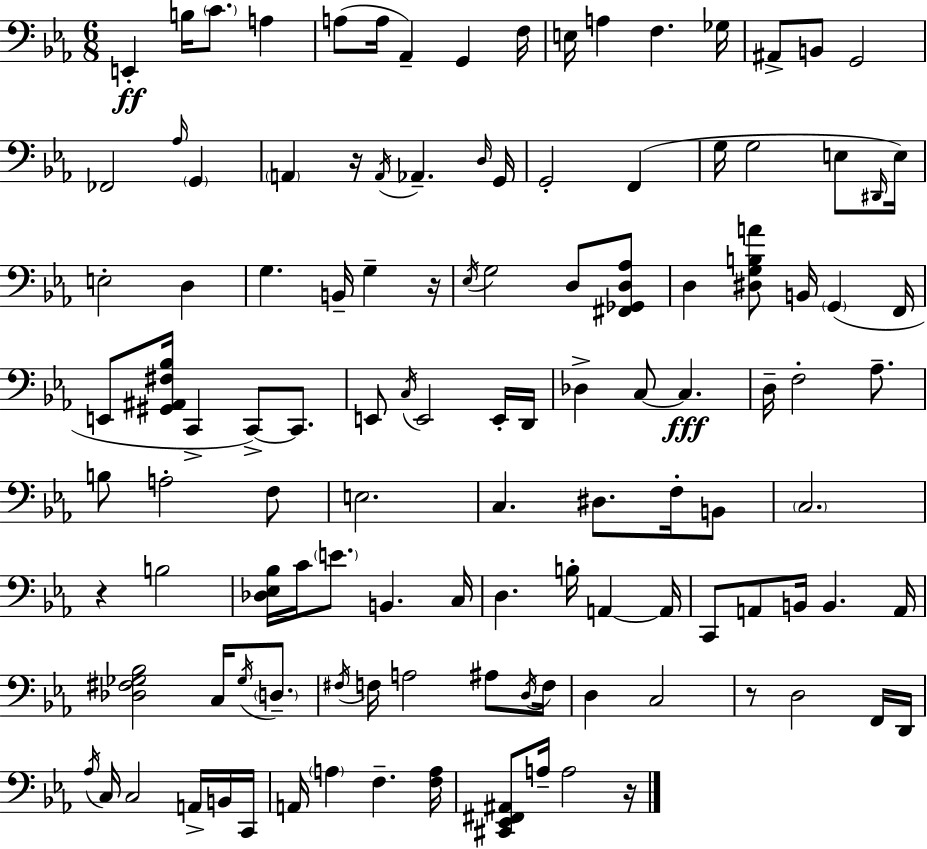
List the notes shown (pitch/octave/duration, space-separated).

E2/q B3/s C4/e. A3/q A3/e A3/s Ab2/q G2/q F3/s E3/s A3/q F3/q. Gb3/s A#2/e B2/e G2/h Fb2/h {Ab3/s} G2/q A2/q R/s {A2/s} Ab2/q. {D3/s} G2/s G2/h F2/q G3/s G3/h E3/e {D#2/s} E3/s E3/h D3/q G3/q. B2/s G3/q R/s {Eb3/s} G3/h D3/e [F#2,Gb2,D3,Ab3]/e D3/q [D#3,G3,B3,A4]/e B2/s G2/q F2/s E2/e [G#2,A#2,F#3,Bb3]/s C2/q C2/e C2/e. E2/e {C3/s} E2/h E2/s D2/s Db3/q C3/e C3/q. D3/s F3/h Ab3/e. B3/e A3/h F3/e E3/h. C3/q. D#3/e. F3/s B2/e C3/h. R/q B3/h [Db3,Eb3,Bb3]/s C4/s E4/e. B2/q. C3/s D3/q. B3/s A2/q A2/s C2/e A2/e B2/s B2/q. A2/s [Db3,F#3,Gb3,Bb3]/h C3/s {Gb3/s} D3/e. {F#3/s} F3/s A3/h A#3/e {D3/s} F3/s D3/q C3/h R/e D3/h F2/s D2/s {Ab3/s} C3/s C3/h A2/s B2/s C2/s A2/s A3/q F3/q. [F3,A3]/s [C#2,Eb2,F#2,A#2]/e A3/s A3/h R/s